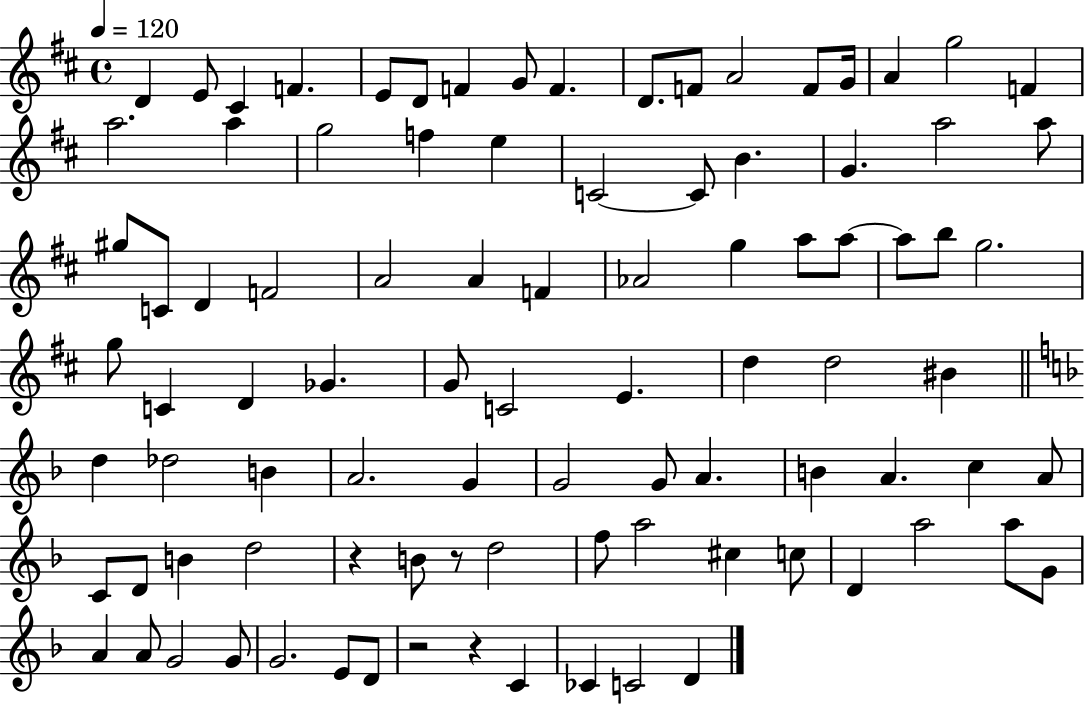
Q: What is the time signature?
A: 4/4